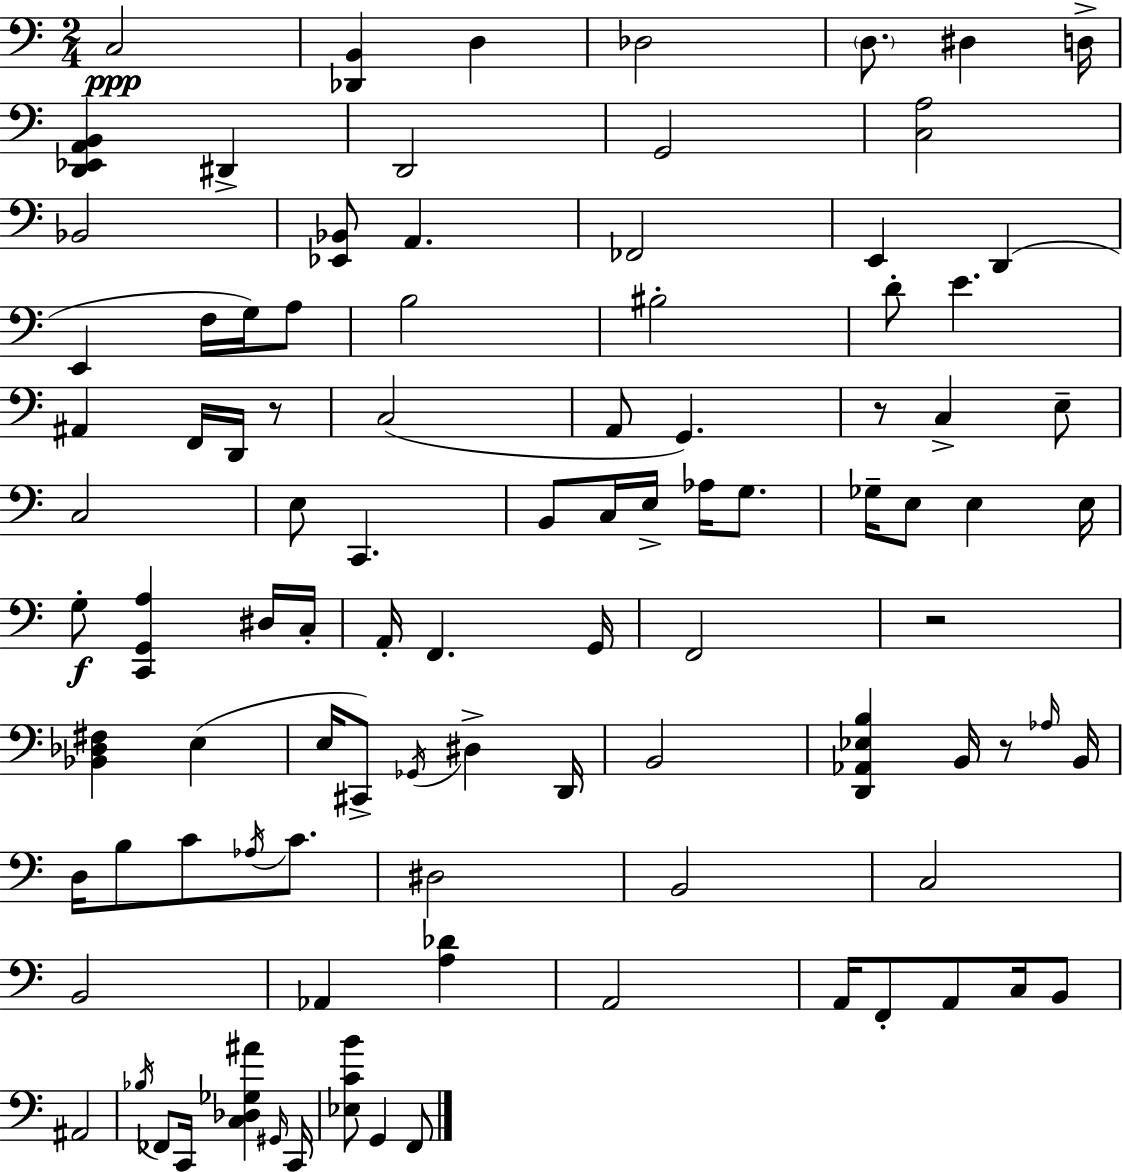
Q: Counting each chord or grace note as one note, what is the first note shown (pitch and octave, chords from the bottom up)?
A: C3